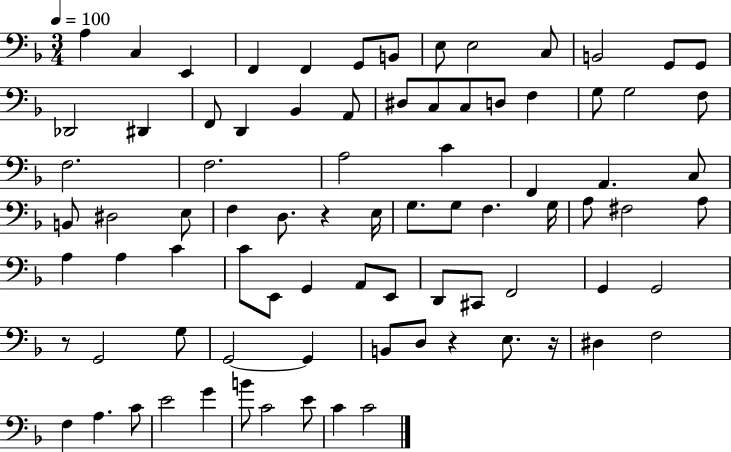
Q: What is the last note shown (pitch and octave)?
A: C4